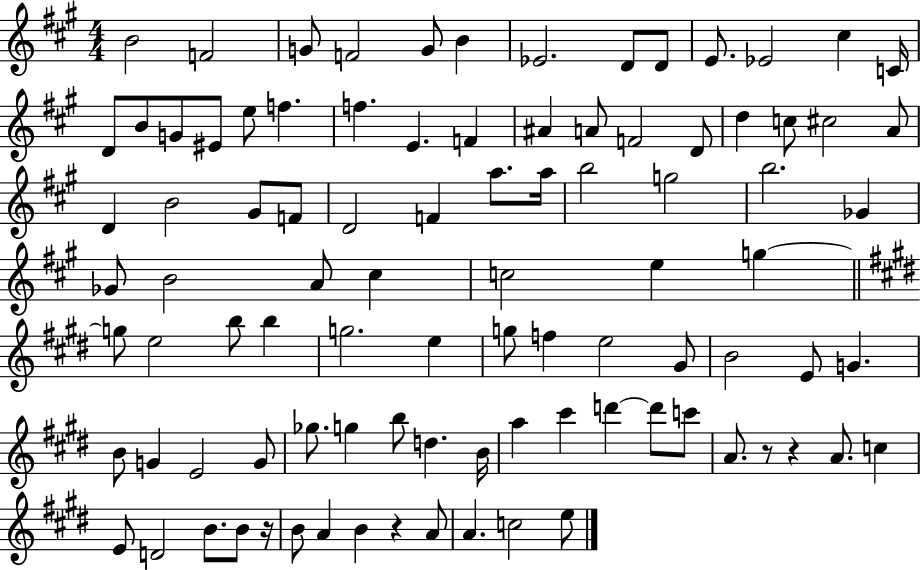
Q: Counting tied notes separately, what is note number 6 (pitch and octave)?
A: B4